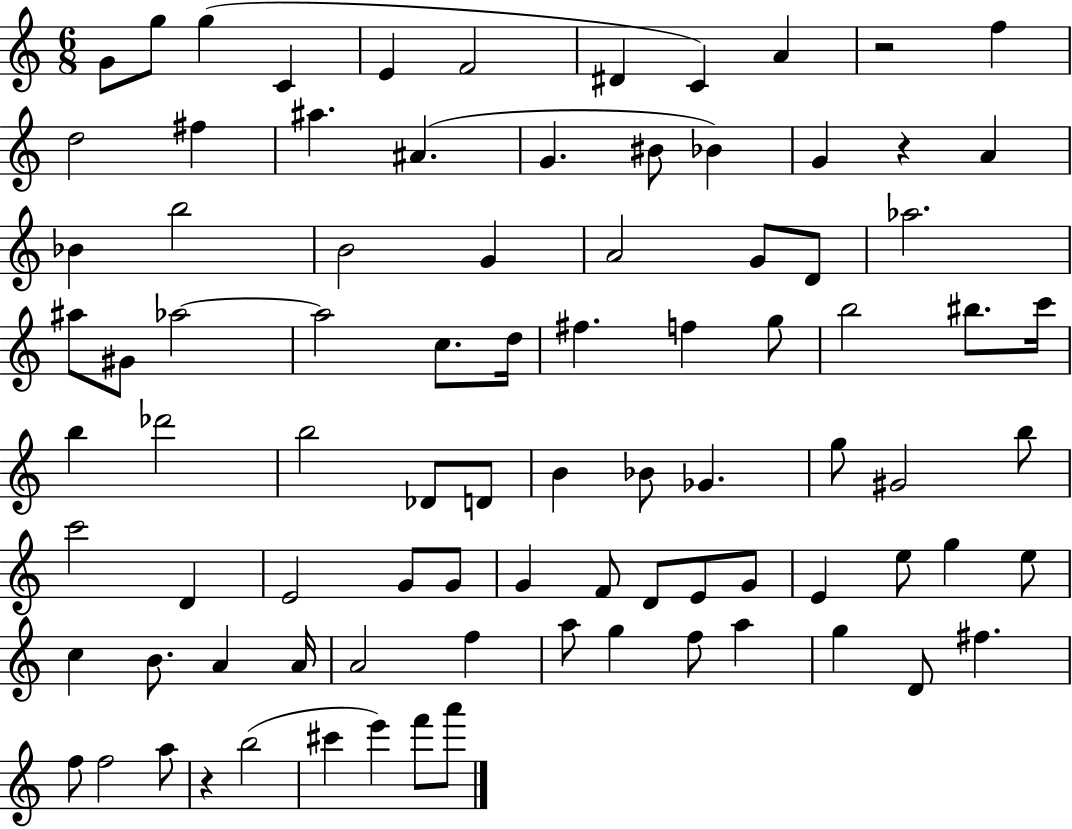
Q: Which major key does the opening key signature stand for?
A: C major